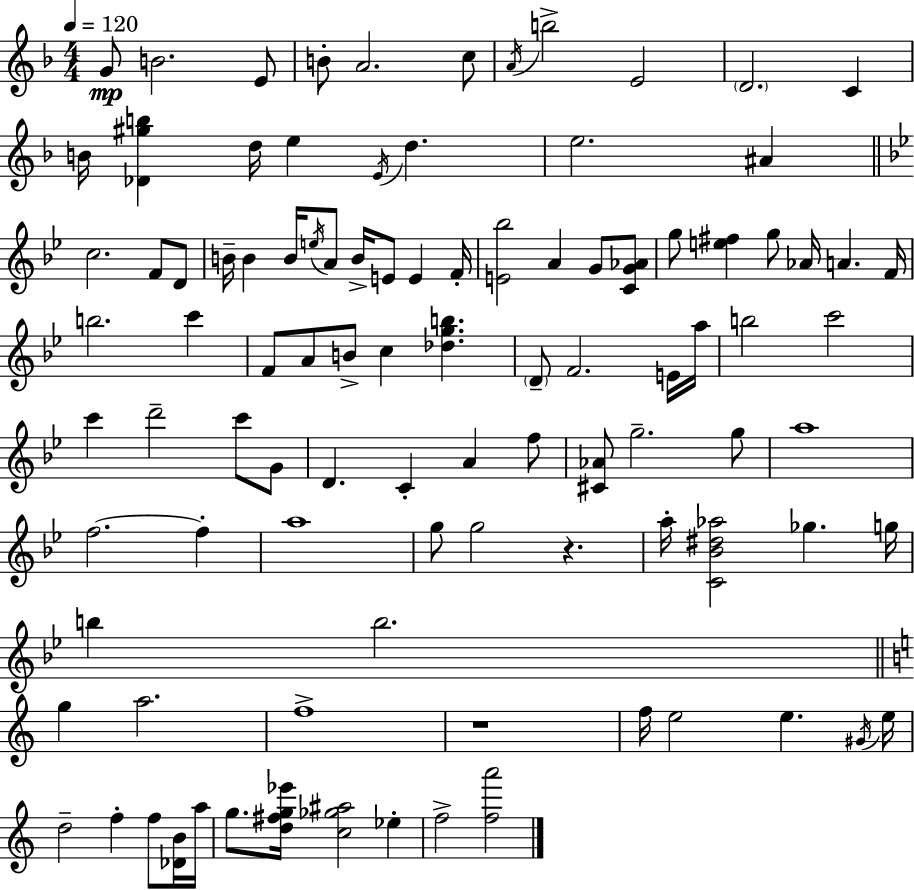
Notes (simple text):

G4/e B4/h. E4/e B4/e A4/h. C5/e {A4/s} B5/h E4/h D4/h. C4/q B4/s [Db4,G#5,B5]/q D5/s E5/q {E4/s} D5/q. E5/h. A#4/q C5/h. F4/e D4/e B4/s B4/q B4/s {E5/s} A4/e B4/s E4/e E4/q F4/s [E4,Bb5]/h A4/q G4/e [C4,G4,Ab4]/e G5/e [E5,F#5]/q G5/e Ab4/s A4/q. F4/s B5/h. C6/q F4/e A4/e B4/e C5/q [Db5,G5,B5]/q. D4/e F4/h. E4/s A5/s B5/h C6/h C6/q D6/h C6/e G4/e D4/q. C4/q A4/q F5/e [C#4,Ab4]/e G5/h. G5/e A5/w F5/h. F5/q A5/w G5/e G5/h R/q. A5/s [C4,Bb4,D#5,Ab5]/h Gb5/q. G5/s B5/q B5/h. G5/q A5/h. F5/w R/w F5/s E5/h E5/q. {G#4/s} E5/s D5/h F5/q F5/e [Db4,B4]/s A5/s G5/e. [D5,F#5,G5,Eb6]/s [C5,Gb5,A#5]/h Eb5/q F5/h [F5,A6]/h